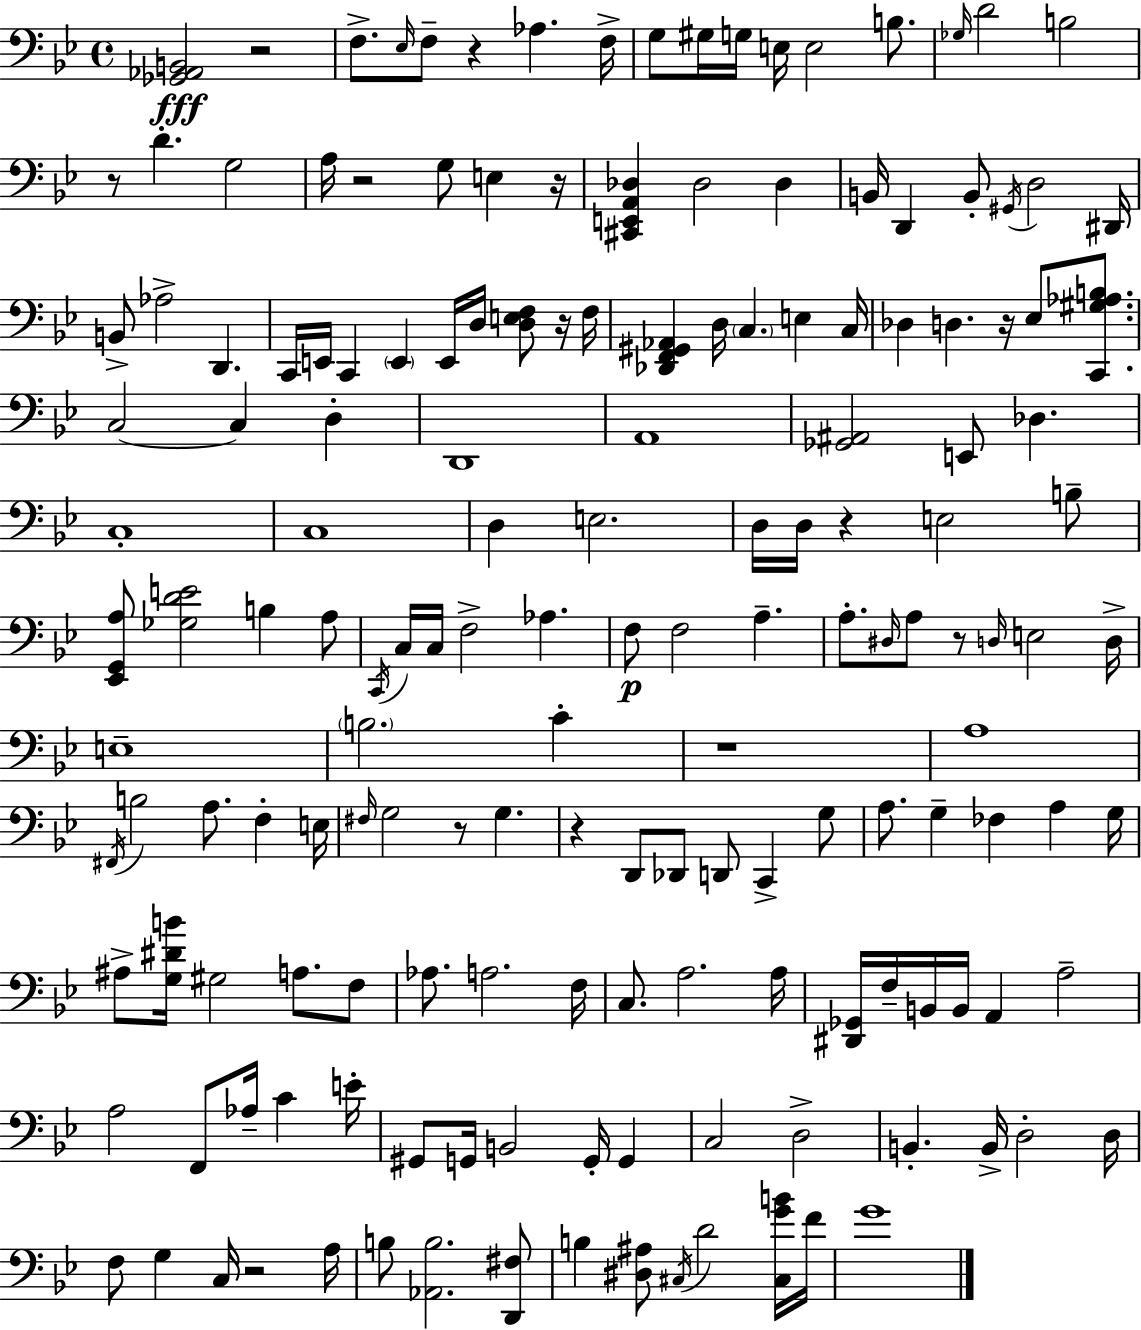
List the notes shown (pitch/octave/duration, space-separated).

[Gb2,Ab2,B2]/h R/h F3/e. {Eb3/s} F3/e R/q Ab3/q. F3/s G3/e G#3/s G3/s E3/s E3/h B3/e. {Gb3/s} D4/h B3/h R/e D4/q. G3/h A3/s R/h G3/e E3/q R/s [C#2,E2,A2,Db3]/q Db3/h Db3/q B2/s D2/q B2/e {G#2/s} D3/h D#2/s B2/e Ab3/h D2/q. C2/s E2/s C2/q E2/q E2/s D3/s [D3,E3,F3]/e R/s F3/s [Db2,F2,G#2,Ab2]/q D3/s C3/q. E3/q C3/s Db3/q D3/q. R/s Eb3/e [C2,G#3,Ab3,B3]/e. C3/h C3/q D3/q D2/w A2/w [Gb2,A#2]/h E2/e Db3/q. C3/w C3/w D3/q E3/h. D3/s D3/s R/q E3/h B3/e [Eb2,G2,A3]/e [Gb3,D4,E4]/h B3/q A3/e {C2/s} C3/s C3/s F3/h Ab3/q. F3/e F3/h A3/q. A3/e. {D#3/s} A3/e R/e {D3/s} E3/h D3/s E3/w B3/h. C4/q R/w A3/w {F#2/s} B3/h A3/e. F3/q E3/s {F#3/s} G3/h R/e G3/q. R/q D2/e Db2/e D2/e C2/q G3/e A3/e. G3/q Fb3/q A3/q G3/s A#3/e [G3,D#4,B4]/s G#3/h A3/e. F3/e Ab3/e. A3/h. F3/s C3/e. A3/h. A3/s [D#2,Gb2]/s F3/s B2/s B2/s A2/q A3/h A3/h F2/e Ab3/s C4/q E4/s G#2/e G2/s B2/h G2/s G2/q C3/h D3/h B2/q. B2/s D3/h D3/s F3/e G3/q C3/s R/h A3/s B3/e [Ab2,B3]/h. [D2,F#3]/e B3/q [D#3,A#3]/e {C#3/s} D4/h [C#3,G4,B4]/s F4/s G4/w